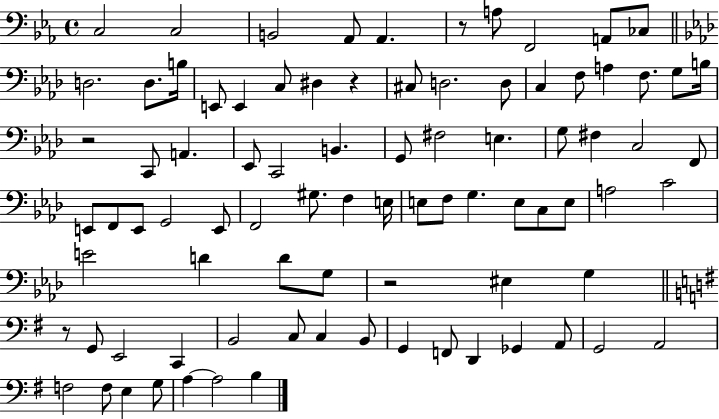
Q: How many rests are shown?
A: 5